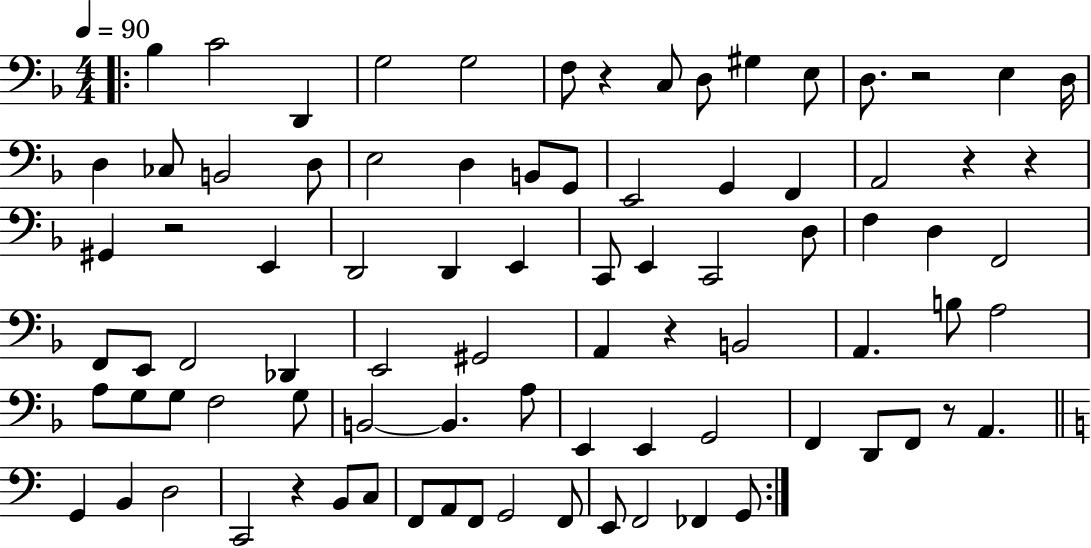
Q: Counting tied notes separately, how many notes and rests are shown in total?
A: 86